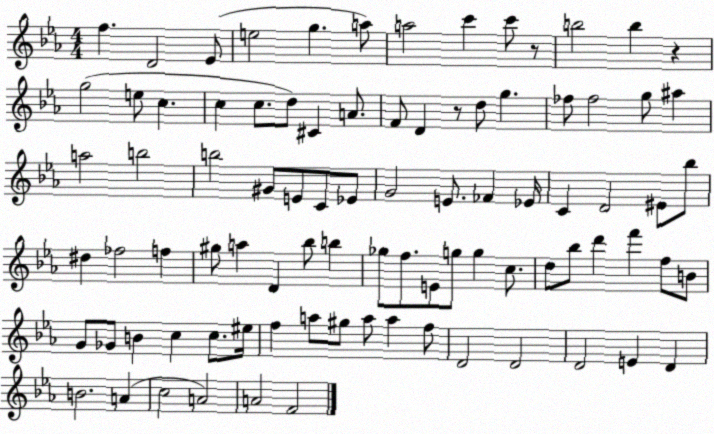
X:1
T:
M:4/4
L:1/8
K:Eb
f3 D4 (E | =e4 g3 =a) | =a4 c'2 c' z | =b4 =b2 z2 |
(g4 =e c3 | c2 c3/2 d) ^C2 =A3/2 | F D2 z d g3 | _f _f4 g ^a2 |
=a4 =b4 | =b4 ^G =E C _E | G4 =E3/2 _F2 _E/2 | C2 D4 ^E b |
^d2 _f4 =f2 | ^g =a2 D2 b =b2 | _g f3/2 =E =g =g2 c3/2 | d b d'2 f'2 f =B |
G _G =B2 c2 c3/2 ^e/2 | f2 =a ^g =a =a2 f | D4 D4 | D4 =E2 D2 |
=B6 (=A2 | c4 =A4) | =A4 F4 |]